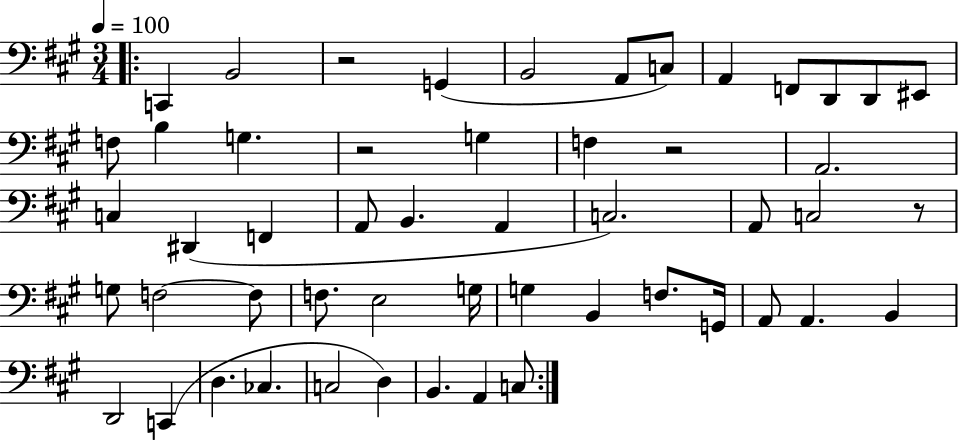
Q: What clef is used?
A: bass